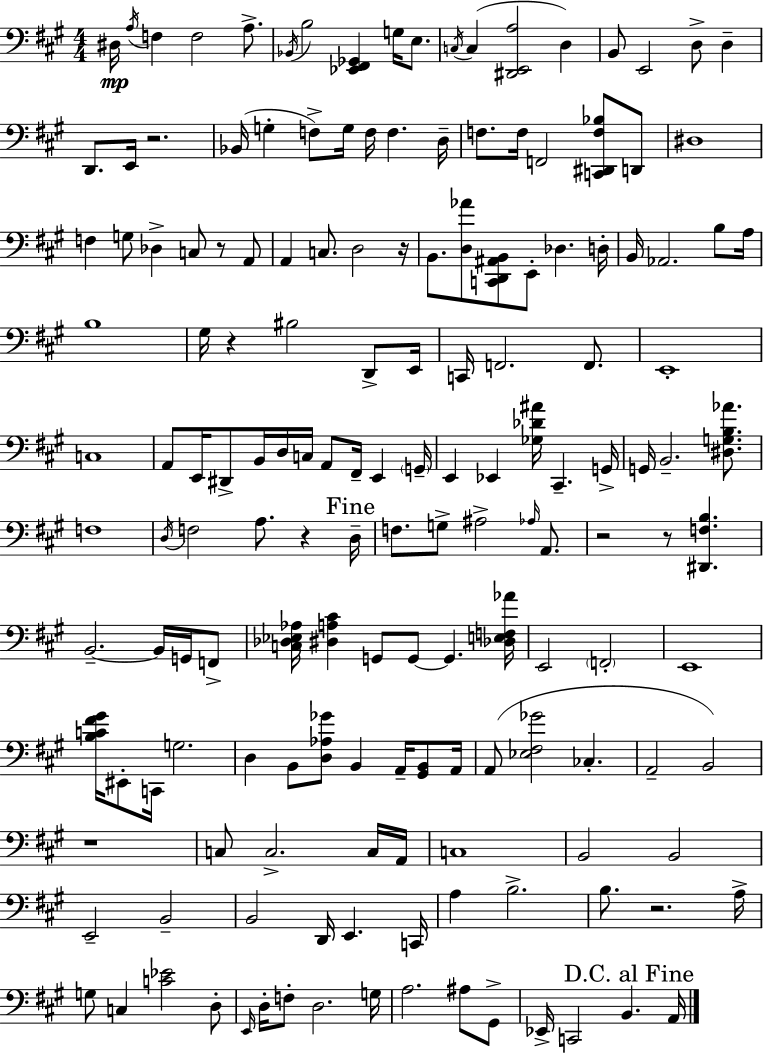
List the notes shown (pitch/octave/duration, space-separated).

D#3/s {A3/s} F3/q F3/h A3/e. {Bb2/s} B3/h [Eb2,F#2,Gb2]/q G3/s E3/e. {C3/s} C3/q [D#2,E2,A3]/h D3/q B2/e E2/h D3/e D3/q D2/e. E2/s R/h. Bb2/s G3/q F3/e G3/s F3/s F3/q. D3/s F3/e. F3/s F2/h [C2,D#2,F3,Bb3]/e D2/e D#3/w F3/q G3/e Db3/q C3/e R/e A2/e A2/q C3/e. D3/h R/s B2/e. [D3,Ab4]/e [C2,D2,A#2,B2]/e E2/e Db3/q. D3/s B2/s Ab2/h. B3/e A3/s B3/w G#3/s R/q B#3/h D2/e E2/s C2/s F2/h. F2/e. E2/w C3/w A2/e E2/s D#2/e B2/s D3/s C3/s A2/e F#2/s E2/q G2/s E2/q Eb2/q [Gb3,Db4,A#4]/s C#2/q. G2/s G2/s B2/h. [D#3,G3,B3,Ab4]/e. F3/w {D3/s} F3/h A3/e. R/q D3/s F3/e. G3/e A#3/h {Ab3/s} A2/e. R/h R/e [D#2,F3,B3]/q. B2/h. B2/s G2/s F2/e [C3,Db3,Eb3,Ab3]/s [D#3,A3,C#4]/q G2/e G2/e G2/q. [Db3,E3,F3,Ab4]/s E2/h F2/h E2/w [B3,C4,F#4,G#4]/s E#2/e C2/s G3/h. D3/q B2/e [D3,Ab3,Gb4]/e B2/q A2/s [G#2,B2]/e A2/s A2/e [Eb3,F#3,Gb4]/h Cb3/q. A2/h B2/h R/w C3/e C3/h. C3/s A2/s C3/w B2/h B2/h E2/h B2/h B2/h D2/s E2/q. C2/s A3/q B3/h. B3/e. R/h. A3/s G3/e C3/q [C4,Eb4]/h D3/e {E2/s} D3/s F3/e D3/h. G3/s A3/h. A#3/e G#2/e Eb2/s C2/h B2/q. A2/s